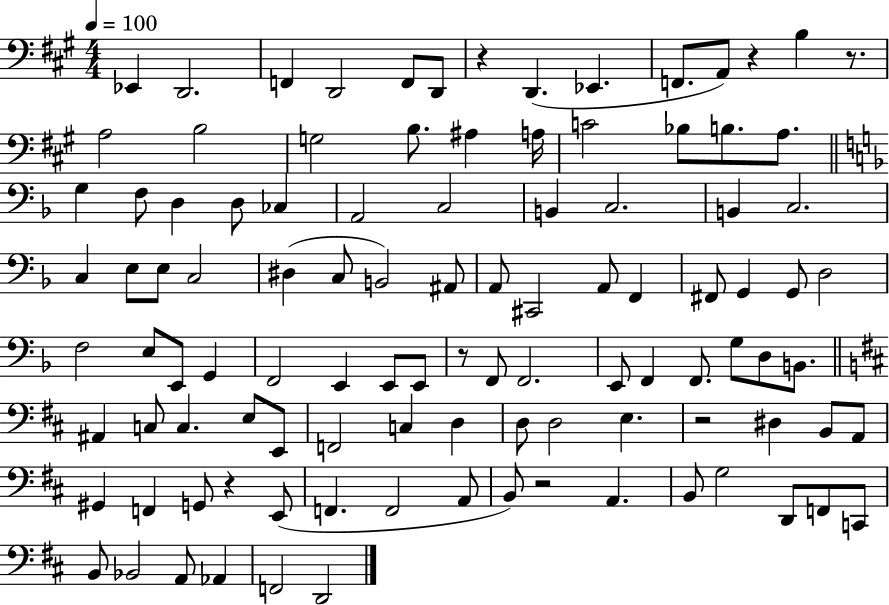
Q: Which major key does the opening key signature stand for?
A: A major